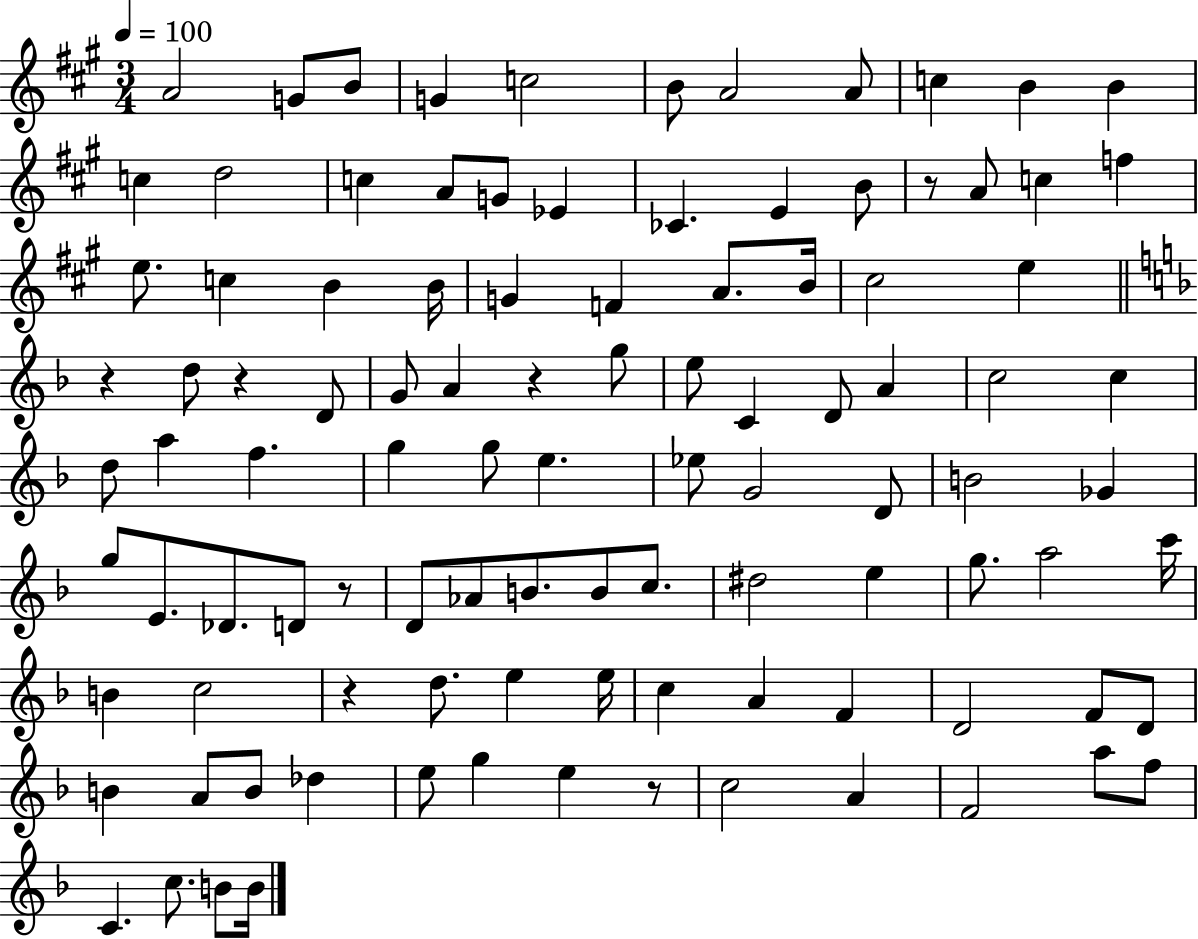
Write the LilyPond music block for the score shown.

{
  \clef treble
  \numericTimeSignature
  \time 3/4
  \key a \major
  \tempo 4 = 100
  a'2 g'8 b'8 | g'4 c''2 | b'8 a'2 a'8 | c''4 b'4 b'4 | \break c''4 d''2 | c''4 a'8 g'8 ees'4 | ces'4. e'4 b'8 | r8 a'8 c''4 f''4 | \break e''8. c''4 b'4 b'16 | g'4 f'4 a'8. b'16 | cis''2 e''4 | \bar "||" \break \key f \major r4 d''8 r4 d'8 | g'8 a'4 r4 g''8 | e''8 c'4 d'8 a'4 | c''2 c''4 | \break d''8 a''4 f''4. | g''4 g''8 e''4. | ees''8 g'2 d'8 | b'2 ges'4 | \break g''8 e'8. des'8. d'8 r8 | d'8 aes'8 b'8. b'8 c''8. | dis''2 e''4 | g''8. a''2 c'''16 | \break b'4 c''2 | r4 d''8. e''4 e''16 | c''4 a'4 f'4 | d'2 f'8 d'8 | \break b'4 a'8 b'8 des''4 | e''8 g''4 e''4 r8 | c''2 a'4 | f'2 a''8 f''8 | \break c'4. c''8. b'8 b'16 | \bar "|."
}